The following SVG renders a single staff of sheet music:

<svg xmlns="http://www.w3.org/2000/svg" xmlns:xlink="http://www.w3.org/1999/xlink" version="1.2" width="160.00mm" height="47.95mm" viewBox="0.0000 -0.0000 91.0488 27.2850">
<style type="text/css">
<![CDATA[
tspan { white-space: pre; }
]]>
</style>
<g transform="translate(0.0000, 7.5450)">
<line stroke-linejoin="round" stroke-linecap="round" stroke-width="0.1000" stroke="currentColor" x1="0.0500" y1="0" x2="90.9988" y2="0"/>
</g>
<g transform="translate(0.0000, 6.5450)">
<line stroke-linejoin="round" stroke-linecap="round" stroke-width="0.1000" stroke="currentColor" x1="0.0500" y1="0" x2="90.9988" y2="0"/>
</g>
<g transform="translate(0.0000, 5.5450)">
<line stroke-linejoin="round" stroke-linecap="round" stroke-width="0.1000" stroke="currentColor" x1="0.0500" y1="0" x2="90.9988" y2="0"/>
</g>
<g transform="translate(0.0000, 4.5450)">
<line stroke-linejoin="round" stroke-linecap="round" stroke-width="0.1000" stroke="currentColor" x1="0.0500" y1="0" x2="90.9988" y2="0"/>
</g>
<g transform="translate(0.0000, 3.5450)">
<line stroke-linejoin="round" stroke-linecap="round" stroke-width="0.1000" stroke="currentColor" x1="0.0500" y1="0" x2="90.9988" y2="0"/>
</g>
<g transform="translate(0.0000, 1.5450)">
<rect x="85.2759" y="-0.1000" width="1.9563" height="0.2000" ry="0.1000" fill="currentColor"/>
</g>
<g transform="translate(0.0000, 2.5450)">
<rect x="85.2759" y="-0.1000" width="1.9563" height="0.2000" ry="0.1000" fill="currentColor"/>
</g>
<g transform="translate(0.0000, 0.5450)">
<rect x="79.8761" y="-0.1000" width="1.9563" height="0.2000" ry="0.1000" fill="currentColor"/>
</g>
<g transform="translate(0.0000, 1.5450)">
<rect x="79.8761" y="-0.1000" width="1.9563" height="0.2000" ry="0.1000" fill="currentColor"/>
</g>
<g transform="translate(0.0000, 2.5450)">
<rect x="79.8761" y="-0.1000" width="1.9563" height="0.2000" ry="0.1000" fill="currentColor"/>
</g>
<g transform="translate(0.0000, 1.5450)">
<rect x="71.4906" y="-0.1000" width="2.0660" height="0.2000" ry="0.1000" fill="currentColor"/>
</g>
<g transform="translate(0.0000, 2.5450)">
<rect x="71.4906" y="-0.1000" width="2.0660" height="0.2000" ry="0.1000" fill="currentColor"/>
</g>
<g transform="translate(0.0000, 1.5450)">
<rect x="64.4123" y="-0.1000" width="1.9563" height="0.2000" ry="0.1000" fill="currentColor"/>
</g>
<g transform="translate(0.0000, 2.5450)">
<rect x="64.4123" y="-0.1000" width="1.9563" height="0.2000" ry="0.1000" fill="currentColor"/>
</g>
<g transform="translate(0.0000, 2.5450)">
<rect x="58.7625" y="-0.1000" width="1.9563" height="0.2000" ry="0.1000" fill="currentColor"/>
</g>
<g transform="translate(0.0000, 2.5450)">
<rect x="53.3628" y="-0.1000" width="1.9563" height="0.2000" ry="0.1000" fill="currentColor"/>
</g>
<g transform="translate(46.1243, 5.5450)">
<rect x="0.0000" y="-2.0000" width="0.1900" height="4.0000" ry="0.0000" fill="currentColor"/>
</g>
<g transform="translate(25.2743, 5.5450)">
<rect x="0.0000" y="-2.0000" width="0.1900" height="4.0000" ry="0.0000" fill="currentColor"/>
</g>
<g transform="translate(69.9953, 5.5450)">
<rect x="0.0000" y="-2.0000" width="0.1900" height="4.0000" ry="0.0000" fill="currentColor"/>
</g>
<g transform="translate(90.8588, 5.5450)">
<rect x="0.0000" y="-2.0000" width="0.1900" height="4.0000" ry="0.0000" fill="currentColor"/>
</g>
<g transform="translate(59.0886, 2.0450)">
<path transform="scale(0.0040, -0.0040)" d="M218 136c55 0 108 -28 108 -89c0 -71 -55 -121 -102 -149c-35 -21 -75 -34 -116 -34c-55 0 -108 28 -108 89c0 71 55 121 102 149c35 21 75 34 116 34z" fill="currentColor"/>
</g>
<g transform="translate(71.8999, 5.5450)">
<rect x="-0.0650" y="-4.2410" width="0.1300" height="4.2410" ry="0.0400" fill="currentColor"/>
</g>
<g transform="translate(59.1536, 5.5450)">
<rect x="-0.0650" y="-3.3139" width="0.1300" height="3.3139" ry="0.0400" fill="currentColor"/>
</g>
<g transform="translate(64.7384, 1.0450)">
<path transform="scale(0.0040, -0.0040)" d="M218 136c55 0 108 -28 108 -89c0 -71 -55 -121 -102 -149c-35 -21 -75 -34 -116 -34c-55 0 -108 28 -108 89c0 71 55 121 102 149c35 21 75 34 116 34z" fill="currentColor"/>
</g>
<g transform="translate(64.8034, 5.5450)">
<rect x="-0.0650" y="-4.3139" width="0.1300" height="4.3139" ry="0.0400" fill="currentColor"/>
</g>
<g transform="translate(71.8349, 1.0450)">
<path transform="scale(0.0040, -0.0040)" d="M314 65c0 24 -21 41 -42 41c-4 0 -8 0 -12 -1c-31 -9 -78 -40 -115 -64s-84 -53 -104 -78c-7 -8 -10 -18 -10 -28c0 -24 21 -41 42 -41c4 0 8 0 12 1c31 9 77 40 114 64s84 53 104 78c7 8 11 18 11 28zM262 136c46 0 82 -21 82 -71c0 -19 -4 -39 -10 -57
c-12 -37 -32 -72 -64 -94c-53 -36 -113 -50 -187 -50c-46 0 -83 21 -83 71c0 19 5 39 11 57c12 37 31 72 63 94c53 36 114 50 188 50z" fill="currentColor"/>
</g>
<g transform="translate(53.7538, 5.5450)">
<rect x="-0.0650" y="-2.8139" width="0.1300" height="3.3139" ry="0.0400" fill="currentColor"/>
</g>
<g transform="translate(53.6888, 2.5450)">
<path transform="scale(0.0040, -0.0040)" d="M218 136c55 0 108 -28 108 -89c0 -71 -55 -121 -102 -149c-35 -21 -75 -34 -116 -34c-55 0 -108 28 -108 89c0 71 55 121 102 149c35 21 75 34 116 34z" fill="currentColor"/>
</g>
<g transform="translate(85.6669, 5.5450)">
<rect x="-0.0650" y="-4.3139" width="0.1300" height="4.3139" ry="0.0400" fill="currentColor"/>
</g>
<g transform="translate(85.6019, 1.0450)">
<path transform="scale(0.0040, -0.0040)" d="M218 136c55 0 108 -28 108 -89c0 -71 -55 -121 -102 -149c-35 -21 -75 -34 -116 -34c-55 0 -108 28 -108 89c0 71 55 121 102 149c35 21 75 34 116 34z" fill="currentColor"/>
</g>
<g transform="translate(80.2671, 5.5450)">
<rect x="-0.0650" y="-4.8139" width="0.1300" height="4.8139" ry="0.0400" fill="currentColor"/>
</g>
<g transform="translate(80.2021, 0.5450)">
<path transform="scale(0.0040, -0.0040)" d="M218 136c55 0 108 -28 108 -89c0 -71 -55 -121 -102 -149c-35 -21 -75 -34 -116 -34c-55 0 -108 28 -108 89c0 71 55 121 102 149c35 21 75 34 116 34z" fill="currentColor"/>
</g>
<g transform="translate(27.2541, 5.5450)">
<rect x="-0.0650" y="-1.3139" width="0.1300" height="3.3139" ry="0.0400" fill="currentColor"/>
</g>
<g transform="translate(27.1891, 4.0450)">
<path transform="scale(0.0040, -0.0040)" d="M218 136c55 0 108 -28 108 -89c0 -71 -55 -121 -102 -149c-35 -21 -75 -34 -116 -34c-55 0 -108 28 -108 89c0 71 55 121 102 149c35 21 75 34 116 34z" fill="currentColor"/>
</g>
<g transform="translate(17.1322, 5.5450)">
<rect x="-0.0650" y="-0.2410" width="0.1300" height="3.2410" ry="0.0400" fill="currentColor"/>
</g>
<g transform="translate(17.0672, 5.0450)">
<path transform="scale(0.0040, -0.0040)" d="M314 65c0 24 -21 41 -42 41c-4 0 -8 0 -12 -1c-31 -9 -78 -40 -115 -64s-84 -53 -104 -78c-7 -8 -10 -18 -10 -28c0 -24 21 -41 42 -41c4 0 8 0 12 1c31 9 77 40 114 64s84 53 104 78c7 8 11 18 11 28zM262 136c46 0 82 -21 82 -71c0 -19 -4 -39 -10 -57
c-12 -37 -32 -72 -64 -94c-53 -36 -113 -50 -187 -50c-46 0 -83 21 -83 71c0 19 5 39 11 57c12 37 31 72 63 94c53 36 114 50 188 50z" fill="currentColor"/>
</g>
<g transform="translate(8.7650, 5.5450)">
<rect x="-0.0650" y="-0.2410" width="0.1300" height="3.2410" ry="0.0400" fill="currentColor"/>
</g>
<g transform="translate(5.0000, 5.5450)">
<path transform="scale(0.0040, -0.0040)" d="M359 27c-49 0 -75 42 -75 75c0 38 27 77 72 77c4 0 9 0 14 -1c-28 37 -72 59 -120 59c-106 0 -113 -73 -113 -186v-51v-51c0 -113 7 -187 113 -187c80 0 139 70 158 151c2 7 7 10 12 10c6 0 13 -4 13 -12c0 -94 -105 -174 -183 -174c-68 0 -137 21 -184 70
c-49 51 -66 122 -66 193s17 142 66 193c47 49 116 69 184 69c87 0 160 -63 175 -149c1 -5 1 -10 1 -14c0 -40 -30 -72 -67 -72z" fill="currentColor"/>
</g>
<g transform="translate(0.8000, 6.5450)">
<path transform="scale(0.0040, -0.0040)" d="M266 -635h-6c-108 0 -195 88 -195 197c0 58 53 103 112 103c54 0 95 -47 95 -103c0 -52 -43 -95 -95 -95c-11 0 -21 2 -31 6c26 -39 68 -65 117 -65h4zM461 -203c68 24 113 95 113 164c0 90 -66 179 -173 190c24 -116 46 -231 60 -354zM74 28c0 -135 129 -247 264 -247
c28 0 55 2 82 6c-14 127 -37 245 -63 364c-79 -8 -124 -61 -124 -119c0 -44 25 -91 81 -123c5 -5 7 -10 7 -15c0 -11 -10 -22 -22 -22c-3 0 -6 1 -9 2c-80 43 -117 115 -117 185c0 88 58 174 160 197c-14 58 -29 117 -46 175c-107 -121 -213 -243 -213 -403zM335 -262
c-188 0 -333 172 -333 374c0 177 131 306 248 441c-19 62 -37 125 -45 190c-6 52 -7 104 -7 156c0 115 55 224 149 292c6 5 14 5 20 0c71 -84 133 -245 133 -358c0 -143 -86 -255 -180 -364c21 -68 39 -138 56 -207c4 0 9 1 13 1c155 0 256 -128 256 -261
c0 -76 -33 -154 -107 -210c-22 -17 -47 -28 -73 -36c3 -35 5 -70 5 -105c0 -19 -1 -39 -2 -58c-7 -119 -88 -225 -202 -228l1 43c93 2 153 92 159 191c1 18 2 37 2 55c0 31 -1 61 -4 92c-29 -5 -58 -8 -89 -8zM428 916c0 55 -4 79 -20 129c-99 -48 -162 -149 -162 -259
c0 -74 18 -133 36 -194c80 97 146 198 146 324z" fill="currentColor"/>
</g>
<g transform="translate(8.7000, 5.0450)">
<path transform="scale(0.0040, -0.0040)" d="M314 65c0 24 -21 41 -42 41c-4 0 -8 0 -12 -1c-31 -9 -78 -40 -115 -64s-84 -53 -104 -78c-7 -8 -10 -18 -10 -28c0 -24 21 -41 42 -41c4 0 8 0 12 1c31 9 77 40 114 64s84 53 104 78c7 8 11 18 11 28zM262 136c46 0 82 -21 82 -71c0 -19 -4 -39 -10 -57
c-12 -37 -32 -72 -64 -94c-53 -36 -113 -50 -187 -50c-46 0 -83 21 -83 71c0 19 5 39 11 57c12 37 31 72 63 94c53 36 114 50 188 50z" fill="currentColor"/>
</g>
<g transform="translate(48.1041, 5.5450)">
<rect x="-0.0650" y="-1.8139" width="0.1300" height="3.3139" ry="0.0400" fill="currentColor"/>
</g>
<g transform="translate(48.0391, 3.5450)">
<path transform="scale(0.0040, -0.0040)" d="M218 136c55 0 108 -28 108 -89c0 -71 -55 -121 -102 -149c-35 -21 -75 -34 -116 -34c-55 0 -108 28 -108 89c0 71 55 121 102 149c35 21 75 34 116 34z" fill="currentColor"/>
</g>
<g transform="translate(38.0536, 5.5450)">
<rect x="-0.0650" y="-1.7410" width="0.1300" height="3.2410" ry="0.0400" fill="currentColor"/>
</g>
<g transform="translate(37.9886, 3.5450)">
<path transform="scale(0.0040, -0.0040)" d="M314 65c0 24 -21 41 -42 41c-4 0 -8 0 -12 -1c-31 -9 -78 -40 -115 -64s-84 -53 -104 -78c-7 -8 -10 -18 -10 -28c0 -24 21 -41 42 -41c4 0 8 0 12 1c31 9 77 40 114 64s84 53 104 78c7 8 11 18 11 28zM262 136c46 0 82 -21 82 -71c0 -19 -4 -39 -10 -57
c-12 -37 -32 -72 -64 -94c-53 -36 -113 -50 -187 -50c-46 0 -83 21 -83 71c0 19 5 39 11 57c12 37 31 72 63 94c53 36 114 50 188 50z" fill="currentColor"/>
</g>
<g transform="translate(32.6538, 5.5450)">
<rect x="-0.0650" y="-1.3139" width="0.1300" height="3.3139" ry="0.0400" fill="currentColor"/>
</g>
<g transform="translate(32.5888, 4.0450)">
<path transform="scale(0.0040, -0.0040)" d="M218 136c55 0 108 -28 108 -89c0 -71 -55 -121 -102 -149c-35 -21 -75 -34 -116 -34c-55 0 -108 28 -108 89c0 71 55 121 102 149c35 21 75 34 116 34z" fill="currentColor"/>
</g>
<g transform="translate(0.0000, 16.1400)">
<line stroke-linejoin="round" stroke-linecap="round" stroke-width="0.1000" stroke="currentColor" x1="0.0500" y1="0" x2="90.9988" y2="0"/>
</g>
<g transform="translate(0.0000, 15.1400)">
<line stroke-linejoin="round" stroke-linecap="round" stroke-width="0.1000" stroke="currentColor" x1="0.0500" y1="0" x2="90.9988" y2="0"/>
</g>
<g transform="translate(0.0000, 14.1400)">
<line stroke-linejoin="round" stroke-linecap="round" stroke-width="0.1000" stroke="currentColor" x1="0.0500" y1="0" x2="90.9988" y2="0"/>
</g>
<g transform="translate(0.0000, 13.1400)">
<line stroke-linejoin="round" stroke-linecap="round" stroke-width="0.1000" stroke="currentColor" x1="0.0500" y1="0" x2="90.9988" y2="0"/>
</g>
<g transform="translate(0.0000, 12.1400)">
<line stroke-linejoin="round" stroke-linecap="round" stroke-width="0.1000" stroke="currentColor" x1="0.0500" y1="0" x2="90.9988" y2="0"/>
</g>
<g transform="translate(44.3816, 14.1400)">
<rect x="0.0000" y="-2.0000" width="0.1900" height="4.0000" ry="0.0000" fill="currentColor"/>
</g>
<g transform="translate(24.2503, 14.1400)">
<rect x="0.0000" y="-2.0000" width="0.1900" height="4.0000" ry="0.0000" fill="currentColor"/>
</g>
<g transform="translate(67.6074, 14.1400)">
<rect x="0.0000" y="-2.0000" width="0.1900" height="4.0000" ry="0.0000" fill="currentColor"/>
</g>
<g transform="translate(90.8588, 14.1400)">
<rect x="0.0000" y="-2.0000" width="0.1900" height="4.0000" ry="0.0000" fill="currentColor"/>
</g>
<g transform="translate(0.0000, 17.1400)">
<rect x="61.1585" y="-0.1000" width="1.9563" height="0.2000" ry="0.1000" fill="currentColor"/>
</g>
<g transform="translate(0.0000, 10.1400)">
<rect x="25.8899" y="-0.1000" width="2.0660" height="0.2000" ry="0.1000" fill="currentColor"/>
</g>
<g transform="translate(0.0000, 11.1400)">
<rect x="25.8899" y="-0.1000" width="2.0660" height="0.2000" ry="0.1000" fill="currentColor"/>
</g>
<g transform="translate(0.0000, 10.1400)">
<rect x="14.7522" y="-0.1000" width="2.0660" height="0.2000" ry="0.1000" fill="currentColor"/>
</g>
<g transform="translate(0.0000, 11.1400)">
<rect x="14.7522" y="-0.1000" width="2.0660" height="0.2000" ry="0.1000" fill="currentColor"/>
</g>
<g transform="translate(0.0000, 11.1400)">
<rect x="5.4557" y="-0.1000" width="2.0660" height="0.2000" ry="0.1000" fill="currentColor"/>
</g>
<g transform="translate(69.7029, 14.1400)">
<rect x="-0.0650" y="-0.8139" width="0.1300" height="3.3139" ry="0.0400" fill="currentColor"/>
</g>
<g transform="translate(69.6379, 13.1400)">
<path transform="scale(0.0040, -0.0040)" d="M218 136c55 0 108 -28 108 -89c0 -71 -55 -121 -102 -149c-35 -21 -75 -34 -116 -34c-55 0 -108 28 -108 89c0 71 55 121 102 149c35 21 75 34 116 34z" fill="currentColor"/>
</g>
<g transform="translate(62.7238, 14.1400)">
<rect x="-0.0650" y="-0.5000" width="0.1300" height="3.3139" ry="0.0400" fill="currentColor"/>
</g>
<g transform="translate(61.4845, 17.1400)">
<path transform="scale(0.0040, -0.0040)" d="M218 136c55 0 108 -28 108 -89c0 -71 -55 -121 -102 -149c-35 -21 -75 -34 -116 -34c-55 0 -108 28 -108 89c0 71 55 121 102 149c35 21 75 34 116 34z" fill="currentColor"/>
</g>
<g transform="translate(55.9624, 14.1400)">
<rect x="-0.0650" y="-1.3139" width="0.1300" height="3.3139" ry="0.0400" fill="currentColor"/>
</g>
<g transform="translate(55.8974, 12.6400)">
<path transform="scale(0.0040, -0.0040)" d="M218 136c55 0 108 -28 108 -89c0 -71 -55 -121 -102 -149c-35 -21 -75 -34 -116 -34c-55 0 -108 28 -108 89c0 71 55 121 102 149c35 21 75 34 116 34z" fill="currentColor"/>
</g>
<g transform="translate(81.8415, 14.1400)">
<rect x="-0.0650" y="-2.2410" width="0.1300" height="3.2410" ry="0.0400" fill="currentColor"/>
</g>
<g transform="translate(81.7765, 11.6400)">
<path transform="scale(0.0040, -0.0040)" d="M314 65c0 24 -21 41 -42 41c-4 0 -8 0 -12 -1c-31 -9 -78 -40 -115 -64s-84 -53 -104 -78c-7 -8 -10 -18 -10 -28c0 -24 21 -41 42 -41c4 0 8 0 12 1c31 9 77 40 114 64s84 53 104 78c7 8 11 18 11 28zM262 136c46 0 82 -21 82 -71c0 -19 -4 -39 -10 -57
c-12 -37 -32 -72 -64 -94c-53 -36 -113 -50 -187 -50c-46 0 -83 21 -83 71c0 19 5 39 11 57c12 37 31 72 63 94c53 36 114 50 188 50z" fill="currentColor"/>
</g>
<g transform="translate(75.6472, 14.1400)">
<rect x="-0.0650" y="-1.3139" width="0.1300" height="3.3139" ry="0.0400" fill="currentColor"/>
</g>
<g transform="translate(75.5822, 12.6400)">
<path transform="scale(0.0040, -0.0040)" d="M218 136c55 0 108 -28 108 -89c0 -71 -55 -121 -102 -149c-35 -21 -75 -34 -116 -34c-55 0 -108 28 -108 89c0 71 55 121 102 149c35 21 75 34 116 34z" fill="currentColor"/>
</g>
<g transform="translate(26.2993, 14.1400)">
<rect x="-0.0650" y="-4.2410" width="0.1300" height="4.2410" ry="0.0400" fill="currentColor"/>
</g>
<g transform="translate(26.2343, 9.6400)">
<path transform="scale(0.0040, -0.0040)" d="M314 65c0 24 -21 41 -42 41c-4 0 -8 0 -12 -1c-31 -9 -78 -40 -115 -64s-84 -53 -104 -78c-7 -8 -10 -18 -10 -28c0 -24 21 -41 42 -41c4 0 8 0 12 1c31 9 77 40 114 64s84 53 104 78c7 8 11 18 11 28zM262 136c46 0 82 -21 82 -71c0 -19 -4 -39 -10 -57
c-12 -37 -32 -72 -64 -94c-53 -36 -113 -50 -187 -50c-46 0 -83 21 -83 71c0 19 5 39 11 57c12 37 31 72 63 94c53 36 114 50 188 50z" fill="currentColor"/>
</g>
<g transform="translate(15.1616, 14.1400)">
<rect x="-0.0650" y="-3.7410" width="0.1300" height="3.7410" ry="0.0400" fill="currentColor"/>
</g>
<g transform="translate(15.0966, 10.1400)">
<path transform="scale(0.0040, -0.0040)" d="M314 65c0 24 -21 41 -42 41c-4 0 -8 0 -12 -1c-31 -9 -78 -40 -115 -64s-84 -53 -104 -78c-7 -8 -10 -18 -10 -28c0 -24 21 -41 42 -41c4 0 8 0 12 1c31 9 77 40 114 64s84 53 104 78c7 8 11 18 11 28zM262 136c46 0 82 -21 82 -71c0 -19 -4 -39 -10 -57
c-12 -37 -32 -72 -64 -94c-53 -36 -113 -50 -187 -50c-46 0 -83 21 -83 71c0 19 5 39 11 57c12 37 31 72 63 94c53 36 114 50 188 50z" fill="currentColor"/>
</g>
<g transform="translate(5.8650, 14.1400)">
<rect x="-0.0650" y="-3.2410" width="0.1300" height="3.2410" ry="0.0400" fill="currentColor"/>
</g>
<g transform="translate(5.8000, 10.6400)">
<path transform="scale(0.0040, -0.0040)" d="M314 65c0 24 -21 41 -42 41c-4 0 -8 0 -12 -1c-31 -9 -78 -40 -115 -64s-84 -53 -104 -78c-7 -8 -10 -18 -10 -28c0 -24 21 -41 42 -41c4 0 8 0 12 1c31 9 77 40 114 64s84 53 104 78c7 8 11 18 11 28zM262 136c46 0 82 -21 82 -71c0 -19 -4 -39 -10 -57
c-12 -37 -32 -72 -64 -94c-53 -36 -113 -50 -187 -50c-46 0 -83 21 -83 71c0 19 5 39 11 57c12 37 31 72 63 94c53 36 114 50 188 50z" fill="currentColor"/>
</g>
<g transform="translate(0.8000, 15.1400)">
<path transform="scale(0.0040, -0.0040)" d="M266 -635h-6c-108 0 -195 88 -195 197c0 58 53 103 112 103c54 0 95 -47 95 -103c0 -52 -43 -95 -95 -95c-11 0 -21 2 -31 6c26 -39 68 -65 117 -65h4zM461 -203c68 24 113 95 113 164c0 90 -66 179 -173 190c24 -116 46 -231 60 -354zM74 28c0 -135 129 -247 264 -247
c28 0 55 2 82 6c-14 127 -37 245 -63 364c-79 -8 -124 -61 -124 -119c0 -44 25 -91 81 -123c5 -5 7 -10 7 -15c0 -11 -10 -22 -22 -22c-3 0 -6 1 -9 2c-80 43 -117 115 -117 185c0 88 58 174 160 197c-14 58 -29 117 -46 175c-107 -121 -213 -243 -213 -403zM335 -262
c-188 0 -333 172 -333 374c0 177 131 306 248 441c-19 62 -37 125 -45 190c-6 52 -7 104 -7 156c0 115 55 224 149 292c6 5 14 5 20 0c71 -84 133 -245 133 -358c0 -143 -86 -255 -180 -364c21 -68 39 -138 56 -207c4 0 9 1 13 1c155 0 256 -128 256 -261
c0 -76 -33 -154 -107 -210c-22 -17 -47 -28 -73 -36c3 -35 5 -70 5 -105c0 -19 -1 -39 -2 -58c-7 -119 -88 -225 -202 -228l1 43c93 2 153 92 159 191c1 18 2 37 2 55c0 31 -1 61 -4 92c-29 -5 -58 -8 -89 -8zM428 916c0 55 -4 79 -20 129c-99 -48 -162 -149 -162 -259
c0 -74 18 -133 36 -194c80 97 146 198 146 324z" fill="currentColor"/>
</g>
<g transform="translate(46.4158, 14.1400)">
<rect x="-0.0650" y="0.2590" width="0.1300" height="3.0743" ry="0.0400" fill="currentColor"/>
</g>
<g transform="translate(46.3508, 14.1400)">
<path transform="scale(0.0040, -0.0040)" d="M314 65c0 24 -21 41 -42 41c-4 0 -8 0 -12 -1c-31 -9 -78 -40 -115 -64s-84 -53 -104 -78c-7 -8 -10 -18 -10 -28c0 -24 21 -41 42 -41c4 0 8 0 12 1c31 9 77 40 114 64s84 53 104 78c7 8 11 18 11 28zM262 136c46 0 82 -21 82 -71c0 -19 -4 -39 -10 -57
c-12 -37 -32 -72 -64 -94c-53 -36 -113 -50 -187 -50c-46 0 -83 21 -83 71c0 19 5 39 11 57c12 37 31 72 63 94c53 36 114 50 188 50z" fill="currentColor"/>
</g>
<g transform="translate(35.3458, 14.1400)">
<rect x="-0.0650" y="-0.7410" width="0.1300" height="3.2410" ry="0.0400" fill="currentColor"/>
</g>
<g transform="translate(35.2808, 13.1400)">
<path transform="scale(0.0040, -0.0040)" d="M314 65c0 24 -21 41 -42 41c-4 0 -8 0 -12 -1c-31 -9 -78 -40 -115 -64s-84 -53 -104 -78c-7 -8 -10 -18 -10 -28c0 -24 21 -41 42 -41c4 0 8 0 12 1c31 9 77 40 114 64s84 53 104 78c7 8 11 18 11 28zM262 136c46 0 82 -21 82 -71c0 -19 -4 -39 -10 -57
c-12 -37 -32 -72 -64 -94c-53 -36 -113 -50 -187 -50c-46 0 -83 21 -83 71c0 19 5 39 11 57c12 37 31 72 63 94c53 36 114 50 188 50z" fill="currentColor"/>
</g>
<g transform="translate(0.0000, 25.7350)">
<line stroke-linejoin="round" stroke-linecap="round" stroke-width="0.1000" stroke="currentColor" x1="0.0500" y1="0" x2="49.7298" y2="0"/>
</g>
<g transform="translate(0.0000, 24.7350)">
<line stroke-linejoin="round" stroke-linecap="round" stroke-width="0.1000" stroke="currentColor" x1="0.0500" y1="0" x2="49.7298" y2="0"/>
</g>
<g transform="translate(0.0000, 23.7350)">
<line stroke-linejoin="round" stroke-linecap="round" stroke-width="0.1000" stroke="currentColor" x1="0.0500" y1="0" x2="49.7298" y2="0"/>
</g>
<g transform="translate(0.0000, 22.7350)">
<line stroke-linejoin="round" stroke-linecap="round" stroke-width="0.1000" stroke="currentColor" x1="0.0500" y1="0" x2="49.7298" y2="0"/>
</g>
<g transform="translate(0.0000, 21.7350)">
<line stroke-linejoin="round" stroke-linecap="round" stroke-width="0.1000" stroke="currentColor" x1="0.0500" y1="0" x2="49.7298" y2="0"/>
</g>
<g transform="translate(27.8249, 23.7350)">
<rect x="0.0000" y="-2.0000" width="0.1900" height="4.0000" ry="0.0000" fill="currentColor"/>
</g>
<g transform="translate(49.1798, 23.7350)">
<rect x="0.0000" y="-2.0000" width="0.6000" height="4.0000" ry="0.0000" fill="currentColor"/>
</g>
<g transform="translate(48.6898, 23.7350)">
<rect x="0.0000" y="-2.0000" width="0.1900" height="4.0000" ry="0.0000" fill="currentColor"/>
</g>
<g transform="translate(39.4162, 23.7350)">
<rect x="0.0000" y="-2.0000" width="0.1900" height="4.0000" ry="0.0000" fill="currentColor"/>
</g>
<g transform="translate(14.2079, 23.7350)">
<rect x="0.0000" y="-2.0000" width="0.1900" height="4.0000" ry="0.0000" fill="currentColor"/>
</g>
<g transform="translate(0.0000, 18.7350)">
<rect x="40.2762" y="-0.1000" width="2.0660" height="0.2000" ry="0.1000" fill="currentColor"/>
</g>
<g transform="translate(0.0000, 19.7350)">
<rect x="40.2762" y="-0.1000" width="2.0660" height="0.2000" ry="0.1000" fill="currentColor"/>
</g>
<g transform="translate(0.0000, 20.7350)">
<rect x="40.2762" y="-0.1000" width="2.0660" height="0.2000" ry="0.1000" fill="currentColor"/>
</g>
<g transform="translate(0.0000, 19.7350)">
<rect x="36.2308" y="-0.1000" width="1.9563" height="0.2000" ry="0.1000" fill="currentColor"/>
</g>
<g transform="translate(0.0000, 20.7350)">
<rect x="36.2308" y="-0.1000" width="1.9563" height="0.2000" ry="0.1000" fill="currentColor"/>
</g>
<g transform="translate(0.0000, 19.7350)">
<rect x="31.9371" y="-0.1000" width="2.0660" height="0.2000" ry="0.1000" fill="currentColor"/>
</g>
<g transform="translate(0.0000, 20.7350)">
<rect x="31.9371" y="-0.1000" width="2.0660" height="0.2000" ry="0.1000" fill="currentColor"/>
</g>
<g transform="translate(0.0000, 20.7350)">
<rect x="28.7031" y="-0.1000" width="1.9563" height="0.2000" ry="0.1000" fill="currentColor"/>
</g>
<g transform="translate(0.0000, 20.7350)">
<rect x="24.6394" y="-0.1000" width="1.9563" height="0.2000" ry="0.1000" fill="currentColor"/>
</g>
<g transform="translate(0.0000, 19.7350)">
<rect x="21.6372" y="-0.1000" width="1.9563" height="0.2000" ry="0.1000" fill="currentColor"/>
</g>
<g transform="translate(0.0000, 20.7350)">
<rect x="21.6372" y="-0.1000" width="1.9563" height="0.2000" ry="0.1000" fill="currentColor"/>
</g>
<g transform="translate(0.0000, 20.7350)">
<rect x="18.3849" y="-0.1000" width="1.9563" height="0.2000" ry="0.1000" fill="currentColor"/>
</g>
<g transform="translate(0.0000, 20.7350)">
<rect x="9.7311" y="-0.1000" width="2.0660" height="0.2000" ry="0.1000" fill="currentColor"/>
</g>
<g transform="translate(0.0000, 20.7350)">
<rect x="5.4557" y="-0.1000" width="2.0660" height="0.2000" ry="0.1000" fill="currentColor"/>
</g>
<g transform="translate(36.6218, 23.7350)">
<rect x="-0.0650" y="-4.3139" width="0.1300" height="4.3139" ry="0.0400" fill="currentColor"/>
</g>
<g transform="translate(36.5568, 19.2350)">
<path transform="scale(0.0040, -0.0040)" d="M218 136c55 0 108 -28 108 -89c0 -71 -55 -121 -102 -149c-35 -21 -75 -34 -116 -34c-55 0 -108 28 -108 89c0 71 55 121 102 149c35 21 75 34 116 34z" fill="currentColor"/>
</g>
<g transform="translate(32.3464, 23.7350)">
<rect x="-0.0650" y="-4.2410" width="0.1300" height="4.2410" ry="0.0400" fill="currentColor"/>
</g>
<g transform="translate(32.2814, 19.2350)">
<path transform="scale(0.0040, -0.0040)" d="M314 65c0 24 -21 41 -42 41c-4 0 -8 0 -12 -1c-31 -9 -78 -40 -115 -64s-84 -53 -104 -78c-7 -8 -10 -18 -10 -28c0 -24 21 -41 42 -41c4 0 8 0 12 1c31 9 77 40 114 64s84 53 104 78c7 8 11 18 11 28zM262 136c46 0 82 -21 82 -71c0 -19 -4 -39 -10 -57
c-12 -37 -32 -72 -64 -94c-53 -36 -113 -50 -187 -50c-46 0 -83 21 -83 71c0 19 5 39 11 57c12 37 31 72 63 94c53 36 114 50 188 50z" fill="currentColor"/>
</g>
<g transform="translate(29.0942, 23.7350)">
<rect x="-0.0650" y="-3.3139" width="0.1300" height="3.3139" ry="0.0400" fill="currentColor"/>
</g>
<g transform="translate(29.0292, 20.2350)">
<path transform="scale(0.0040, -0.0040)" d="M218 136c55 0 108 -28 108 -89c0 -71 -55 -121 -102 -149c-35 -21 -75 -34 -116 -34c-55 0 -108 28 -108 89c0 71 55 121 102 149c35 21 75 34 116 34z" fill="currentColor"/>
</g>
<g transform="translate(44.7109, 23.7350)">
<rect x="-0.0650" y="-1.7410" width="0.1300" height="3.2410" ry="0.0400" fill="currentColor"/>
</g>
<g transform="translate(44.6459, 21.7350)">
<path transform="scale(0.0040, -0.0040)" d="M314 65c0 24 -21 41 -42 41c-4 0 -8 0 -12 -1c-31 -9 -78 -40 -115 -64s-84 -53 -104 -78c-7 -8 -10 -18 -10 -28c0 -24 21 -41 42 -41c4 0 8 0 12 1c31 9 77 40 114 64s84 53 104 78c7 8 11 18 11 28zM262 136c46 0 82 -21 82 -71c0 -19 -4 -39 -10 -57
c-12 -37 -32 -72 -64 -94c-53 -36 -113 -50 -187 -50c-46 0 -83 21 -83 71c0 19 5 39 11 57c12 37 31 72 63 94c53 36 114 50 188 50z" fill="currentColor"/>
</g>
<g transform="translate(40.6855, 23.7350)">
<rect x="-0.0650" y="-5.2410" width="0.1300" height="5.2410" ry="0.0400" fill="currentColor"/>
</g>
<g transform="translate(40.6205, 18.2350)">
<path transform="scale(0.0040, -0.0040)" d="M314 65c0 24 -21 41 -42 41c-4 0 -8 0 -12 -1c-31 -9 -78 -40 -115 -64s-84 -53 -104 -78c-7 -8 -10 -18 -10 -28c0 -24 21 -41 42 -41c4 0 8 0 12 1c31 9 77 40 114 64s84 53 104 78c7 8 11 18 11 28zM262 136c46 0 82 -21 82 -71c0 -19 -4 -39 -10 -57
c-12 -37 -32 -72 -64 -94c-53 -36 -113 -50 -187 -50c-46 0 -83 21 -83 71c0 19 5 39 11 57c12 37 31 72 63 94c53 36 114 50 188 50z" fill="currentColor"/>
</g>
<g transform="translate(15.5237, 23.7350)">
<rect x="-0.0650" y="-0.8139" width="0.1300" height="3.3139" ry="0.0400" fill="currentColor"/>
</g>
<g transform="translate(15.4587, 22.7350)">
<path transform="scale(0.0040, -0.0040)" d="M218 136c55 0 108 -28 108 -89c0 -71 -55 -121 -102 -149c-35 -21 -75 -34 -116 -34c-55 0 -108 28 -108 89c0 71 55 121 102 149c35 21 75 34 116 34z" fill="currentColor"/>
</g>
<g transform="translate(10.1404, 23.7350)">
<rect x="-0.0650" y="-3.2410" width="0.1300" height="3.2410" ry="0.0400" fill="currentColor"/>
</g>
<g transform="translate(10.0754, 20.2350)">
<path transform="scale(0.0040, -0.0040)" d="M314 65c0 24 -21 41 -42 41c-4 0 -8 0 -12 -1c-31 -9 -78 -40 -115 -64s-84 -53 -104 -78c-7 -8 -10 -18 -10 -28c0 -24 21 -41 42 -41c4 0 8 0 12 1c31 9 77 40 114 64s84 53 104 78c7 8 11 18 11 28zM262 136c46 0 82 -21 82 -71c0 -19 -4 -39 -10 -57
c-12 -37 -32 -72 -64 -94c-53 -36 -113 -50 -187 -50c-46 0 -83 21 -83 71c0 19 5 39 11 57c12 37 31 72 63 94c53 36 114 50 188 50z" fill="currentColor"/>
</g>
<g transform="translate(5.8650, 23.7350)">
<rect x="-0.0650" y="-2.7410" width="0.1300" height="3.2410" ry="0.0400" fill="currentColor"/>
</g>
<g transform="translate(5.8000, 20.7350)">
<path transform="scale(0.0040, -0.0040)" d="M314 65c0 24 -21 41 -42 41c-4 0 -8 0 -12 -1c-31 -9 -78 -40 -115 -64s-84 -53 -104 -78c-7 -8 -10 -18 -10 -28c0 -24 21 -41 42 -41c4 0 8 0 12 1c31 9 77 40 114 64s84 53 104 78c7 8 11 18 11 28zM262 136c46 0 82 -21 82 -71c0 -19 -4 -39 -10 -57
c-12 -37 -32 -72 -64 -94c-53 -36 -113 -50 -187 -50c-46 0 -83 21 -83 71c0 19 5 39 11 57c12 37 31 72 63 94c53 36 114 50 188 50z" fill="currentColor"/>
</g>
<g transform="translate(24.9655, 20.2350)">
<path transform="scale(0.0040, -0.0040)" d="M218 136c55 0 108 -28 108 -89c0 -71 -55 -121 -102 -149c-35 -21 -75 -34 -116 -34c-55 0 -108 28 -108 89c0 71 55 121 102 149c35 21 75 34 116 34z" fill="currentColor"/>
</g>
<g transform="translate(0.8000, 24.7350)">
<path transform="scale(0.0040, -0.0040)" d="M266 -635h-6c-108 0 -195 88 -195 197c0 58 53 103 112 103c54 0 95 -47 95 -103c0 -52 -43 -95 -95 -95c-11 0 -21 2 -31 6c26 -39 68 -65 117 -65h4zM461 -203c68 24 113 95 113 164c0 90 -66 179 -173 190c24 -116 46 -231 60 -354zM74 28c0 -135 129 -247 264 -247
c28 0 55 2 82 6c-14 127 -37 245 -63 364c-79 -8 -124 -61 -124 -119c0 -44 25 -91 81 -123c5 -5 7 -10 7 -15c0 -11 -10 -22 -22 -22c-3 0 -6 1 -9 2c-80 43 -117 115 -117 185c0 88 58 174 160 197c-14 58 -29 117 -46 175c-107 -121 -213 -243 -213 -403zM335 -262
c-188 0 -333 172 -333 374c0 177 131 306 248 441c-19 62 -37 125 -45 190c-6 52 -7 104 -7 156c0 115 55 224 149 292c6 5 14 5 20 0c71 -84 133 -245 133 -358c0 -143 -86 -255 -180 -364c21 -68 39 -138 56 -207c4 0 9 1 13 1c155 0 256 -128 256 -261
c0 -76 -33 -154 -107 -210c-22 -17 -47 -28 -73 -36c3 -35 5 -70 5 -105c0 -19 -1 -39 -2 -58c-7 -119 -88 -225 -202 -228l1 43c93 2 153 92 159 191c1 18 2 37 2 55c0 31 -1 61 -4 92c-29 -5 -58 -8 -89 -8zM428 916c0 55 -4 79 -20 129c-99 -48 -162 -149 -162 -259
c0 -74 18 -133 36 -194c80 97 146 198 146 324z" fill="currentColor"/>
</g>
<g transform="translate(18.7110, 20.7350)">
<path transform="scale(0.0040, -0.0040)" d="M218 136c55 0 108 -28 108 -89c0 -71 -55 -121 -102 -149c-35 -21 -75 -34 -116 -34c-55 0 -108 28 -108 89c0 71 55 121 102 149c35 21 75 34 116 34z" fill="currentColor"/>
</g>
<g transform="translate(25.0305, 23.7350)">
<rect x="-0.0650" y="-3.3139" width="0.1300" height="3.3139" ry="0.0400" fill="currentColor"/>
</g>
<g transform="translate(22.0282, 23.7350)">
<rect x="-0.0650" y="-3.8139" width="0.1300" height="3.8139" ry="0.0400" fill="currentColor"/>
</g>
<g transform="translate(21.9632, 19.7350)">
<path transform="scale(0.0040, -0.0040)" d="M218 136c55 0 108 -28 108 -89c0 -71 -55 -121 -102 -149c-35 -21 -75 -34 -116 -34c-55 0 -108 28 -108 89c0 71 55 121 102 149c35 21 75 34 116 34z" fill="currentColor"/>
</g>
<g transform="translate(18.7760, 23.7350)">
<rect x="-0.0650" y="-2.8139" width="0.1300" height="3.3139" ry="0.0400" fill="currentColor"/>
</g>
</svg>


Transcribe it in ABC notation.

X:1
T:
M:C
L:1/8
K:C
c4 c4 | e2 e2 f4 | f2 a2 b2 d'2 | d'4 e'2 d'2 |
b4 c'4 | d'4 d4 | B4 e2 C2 | d2 e2 g4 |
a4 b4 | d2 a2 c'2 b2 | b2 d'4 d'2 | f'4 f4 |]